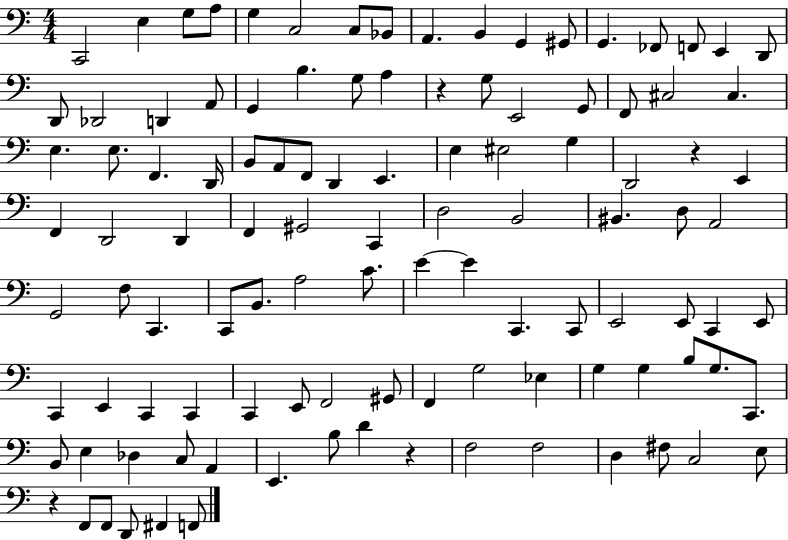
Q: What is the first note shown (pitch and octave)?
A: C2